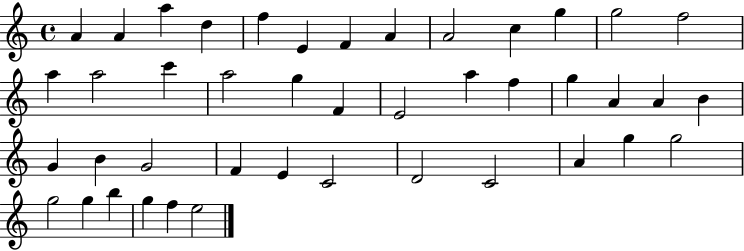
A4/q A4/q A5/q D5/q F5/q E4/q F4/q A4/q A4/h C5/q G5/q G5/h F5/h A5/q A5/h C6/q A5/h G5/q F4/q E4/h A5/q F5/q G5/q A4/q A4/q B4/q G4/q B4/q G4/h F4/q E4/q C4/h D4/h C4/h A4/q G5/q G5/h G5/h G5/q B5/q G5/q F5/q E5/h